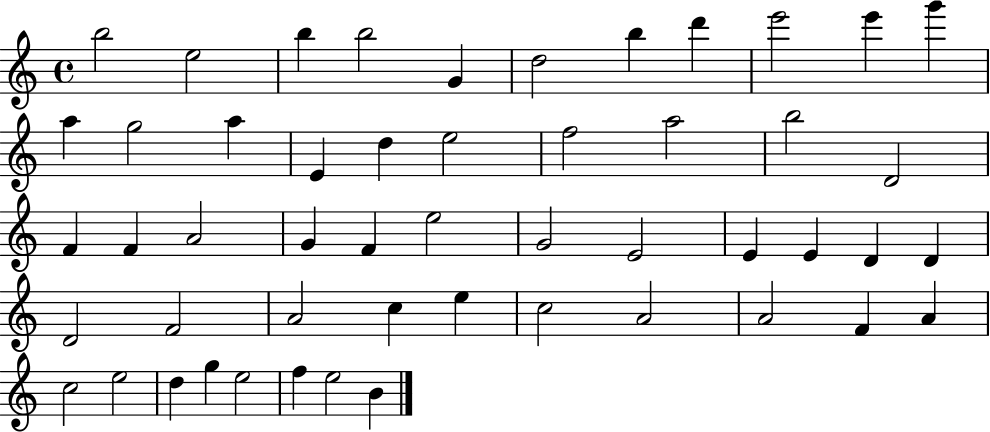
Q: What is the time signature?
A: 4/4